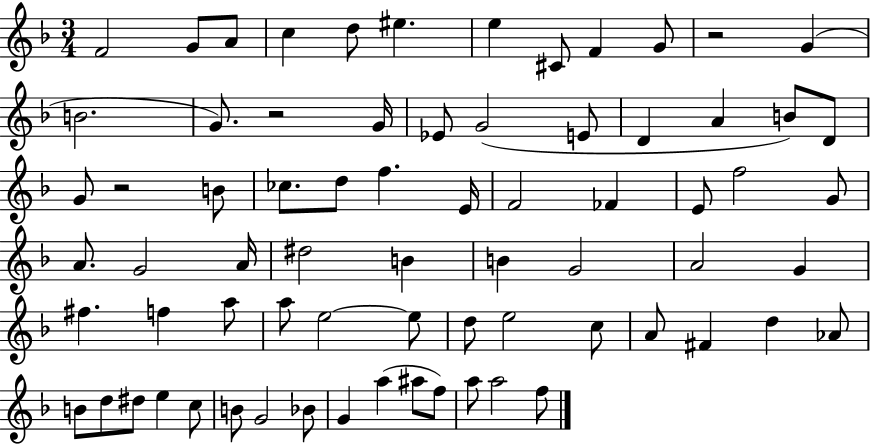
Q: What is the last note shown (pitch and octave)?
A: F5